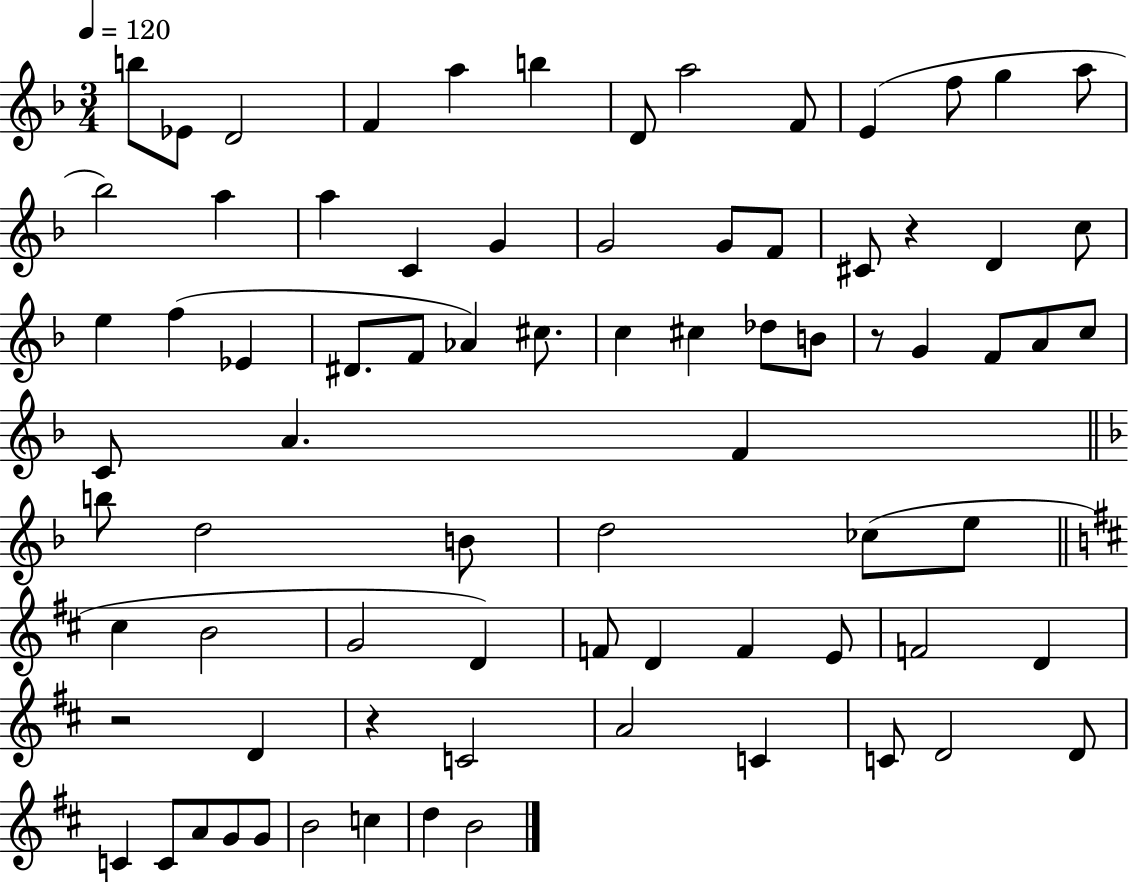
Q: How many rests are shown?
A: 4